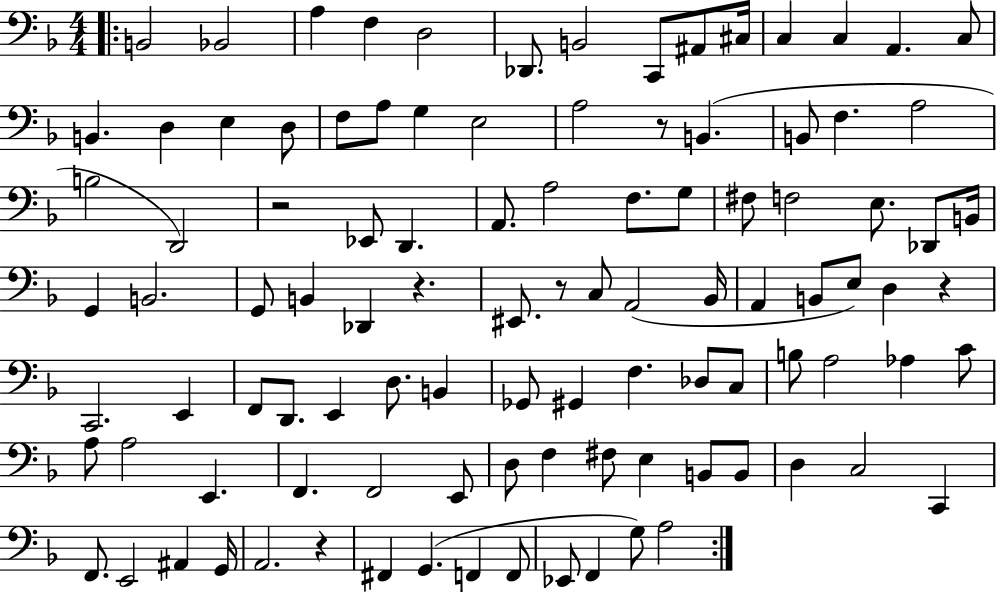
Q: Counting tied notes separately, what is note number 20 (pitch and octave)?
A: A3